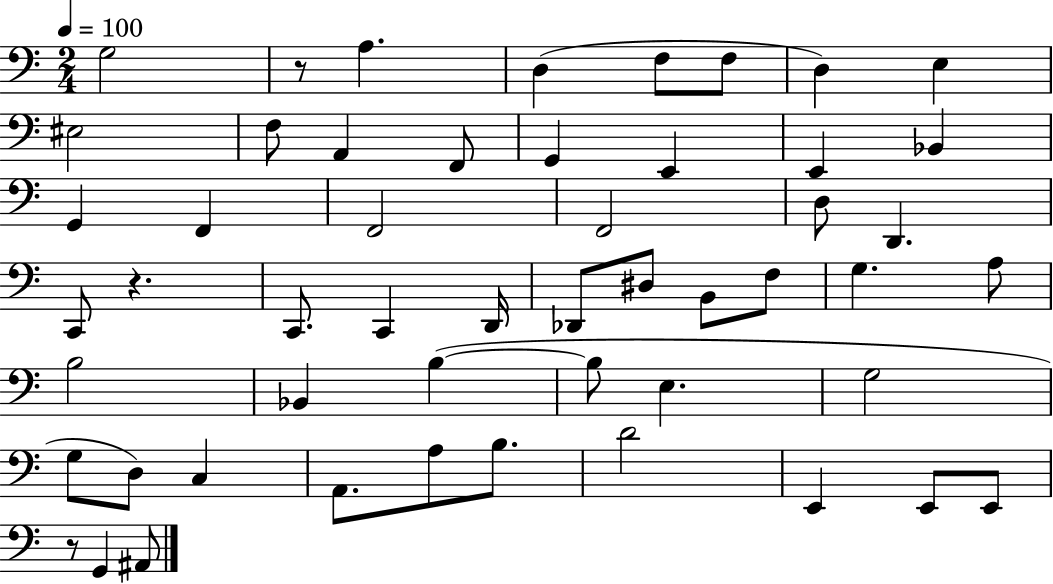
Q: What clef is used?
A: bass